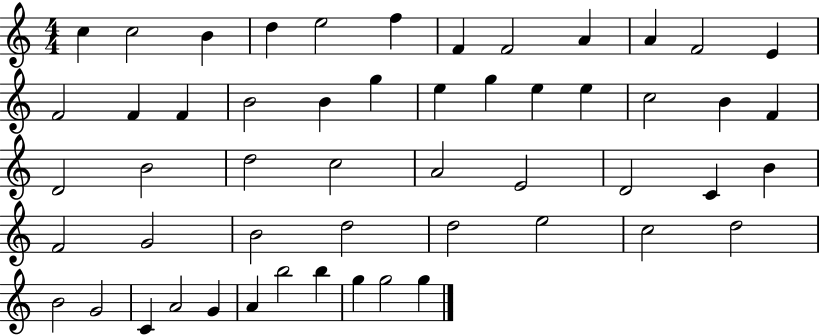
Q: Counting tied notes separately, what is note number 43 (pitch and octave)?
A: B4